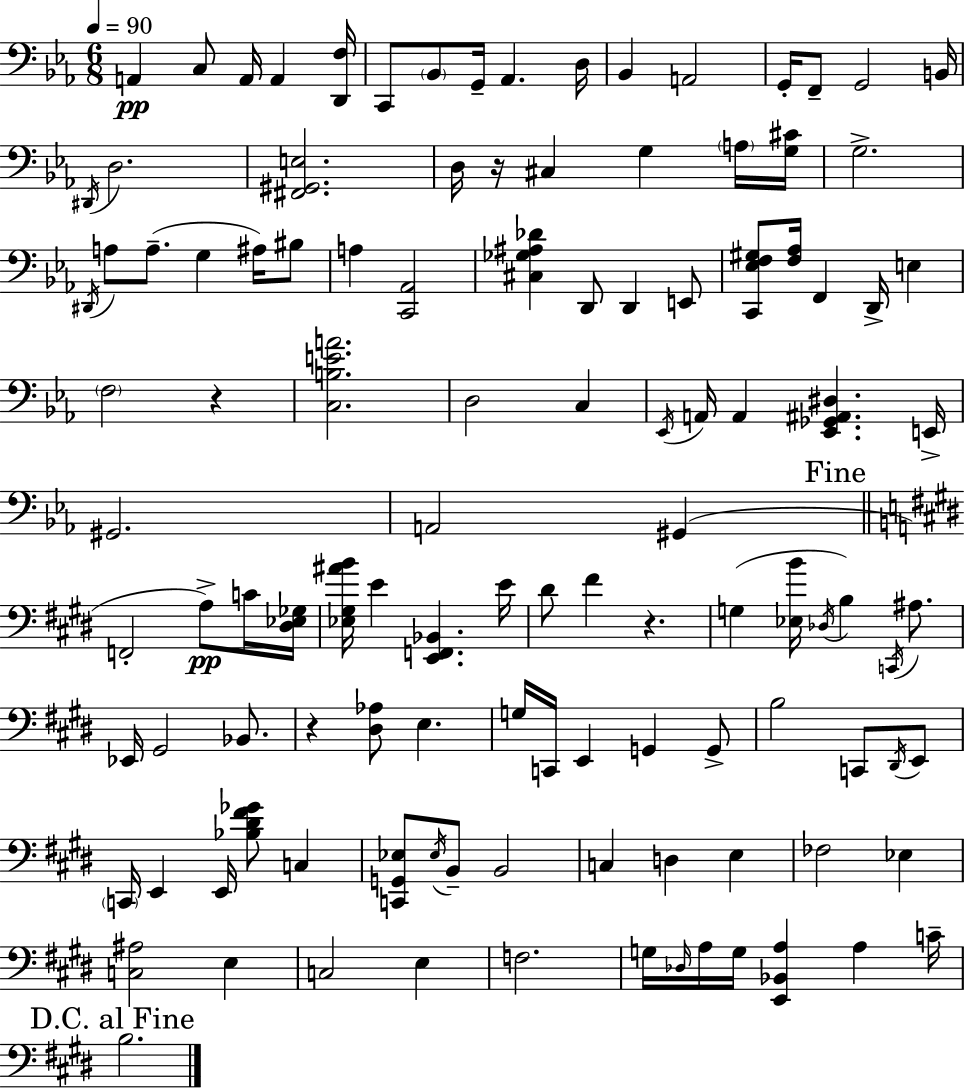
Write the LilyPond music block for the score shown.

{
  \clef bass
  \numericTimeSignature
  \time 6/8
  \key ees \major
  \tempo 4 = 90
  a,4\pp c8 a,16 a,4 <d, f>16 | c,8 \parenthesize bes,8 g,16-- aes,4. d16 | bes,4 a,2 | g,16-. f,8-- g,2 b,16 | \break \acciaccatura { dis,16 } d2. | <fis, gis, e>2. | d16 r16 cis4 g4 \parenthesize a16 <g cis'>16 | g2.-> | \break \acciaccatura { dis,16 } a8 a8.--( g4 ais16) bis8 | a4 <c, aes,>2 | <cis ges ais des'>4 d,8 d,4 e,8 | <c, ees f gis>8 <f aes>16 f,4 d,16-> e4 | \break \parenthesize f2 r4 | <c b e' a'>2. | d2 c4 | \acciaccatura { ees,16 } a,16 a,4 <ees, ges, ais, dis>4. e,16-> | \break gis,2. | a,2 gis,4( | \once \override Score.RehearsalMark.break-visibility = #begin-of-line-invisible \once \override Score.RehearsalMark.self-alignment-X = #RIGHT \mark "Fine" \bar "||" \break \key e \major f,2-. a8->\pp) c'16 <dis ees ges>16 | <ees gis ais' b'>16 e'4 <e, f, bes,>4. e'16 | dis'8 fis'4 r4. | g4( <ees b'>16 \acciaccatura { des16 } b4) \acciaccatura { c,16 } ais8. | \break ees,16 gis,2 bes,8. | r4 <dis aes>8 e4. | g16 c,16 e,4 g,4 g,8-> | b2 c,8 \acciaccatura { dis,16 } e,8 | \break \parenthesize c,16 e,4 e,16 <bes dis' fis' ges'>8 c4 | <c, g, ees>8 \acciaccatura { ees16 } b,8-- b,2 | c4 d4 e4 | fes2 ees4 | \break <c ais>2 e4 | c2 e4 | f2. | g16 \grace { des16 } a16 g16 <e, bes, a>4 a4 c'16-- | \break b2. | \once \override Score.RehearsalMark.break-visibility = #begin-of-line-invisible \once \override Score.RehearsalMark.self-alignment-X = #RIGHT \mark "D.C. al Fine" \bar "|."
}